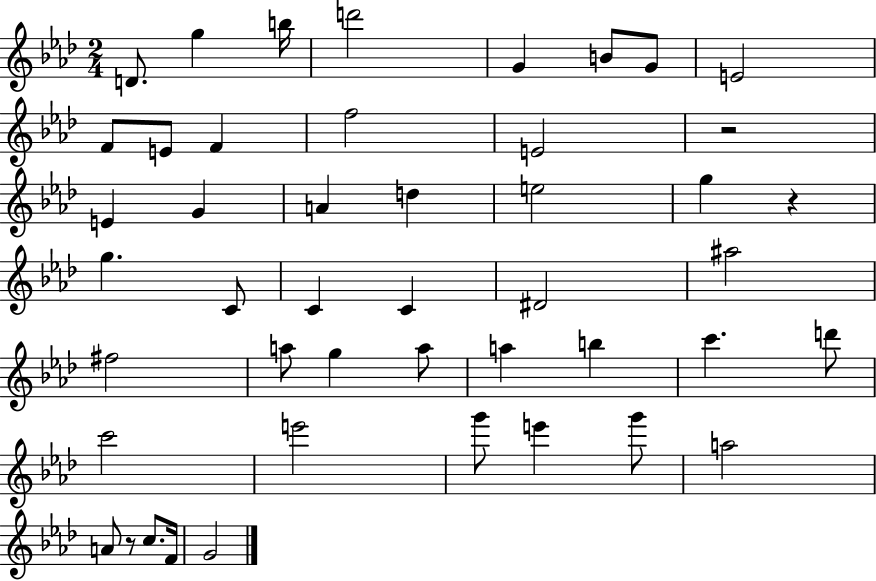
X:1
T:
M:2/4
L:1/8
K:Ab
=D3/2 g2 =b/2 | =d'4 | G2 =B G | =E4 |
F =E F2 | f4 | =E4 | z4 |
=E2 G2 | =A2 =d2 | =e4 | g2 z2 |
g3 C | C2 C2 | ^D4 | ^a4 |
^f4 | =a g2 =a | =a2 =b2 | c'3 =d' |
c'4 | =e'4 | g' =e'2 g' | =a4 |
=A z c3/2 F/2 | G4 |]